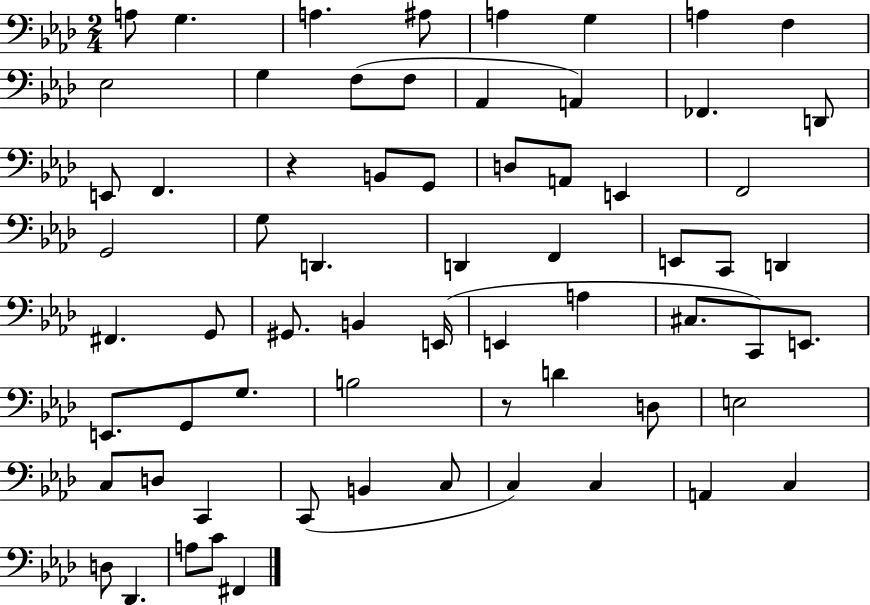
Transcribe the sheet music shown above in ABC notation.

X:1
T:
M:2/4
L:1/8
K:Ab clef=bass
=A, G,3 | =A,3 ^A, | =A,2 G,2 | =A,2 F,2 |
E,4 | G,2 (F, F, | A,,2 =A,,2) | _F,,3 =D,, |
=E,, F,,3 | z2 =B,, G,, | =D, =A,, =E,,2 | F,,4 |
G,,4 | G, =D,,3 | =D,,2 F,,2 | =E,, C,, =D,,2 |
^F,,3 G,, | ^G,,3/2 =B,,2 (=E,,/2 | =E,,2 =A,2 | ^C,3/2 =C,,) =E,,3/2 |
=E,,3/2 G,, G,3/2 | =B,4 | z =D2 =D, | =E,4 |
C, =D, C,,2 | (C,, =B,,2 C, | C,2) C,2 | =A,,2 C,2 |
=D, _D,,3 | =A, C ^F,,2 |]